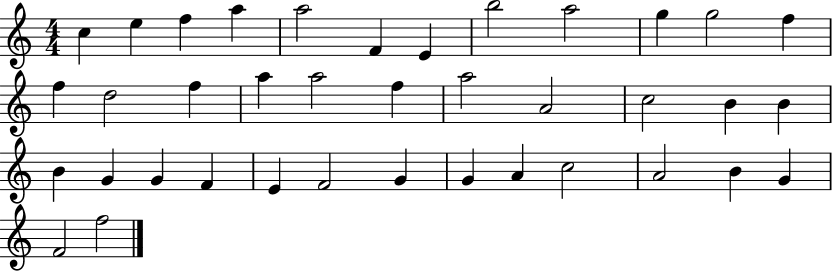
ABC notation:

X:1
T:
M:4/4
L:1/8
K:C
c2 e2 f2 a2 | a4 F2 E2 | b4 a4 | g2 g4 f2 |
f2 d4 f2 | a2 a4 f2 | a4 A4 | c4 B2 B2 |
B2 G2 G2 F2 | E2 F4 G2 | G2 A2 c4 | A4 B2 G2 |
F4 f4 |]